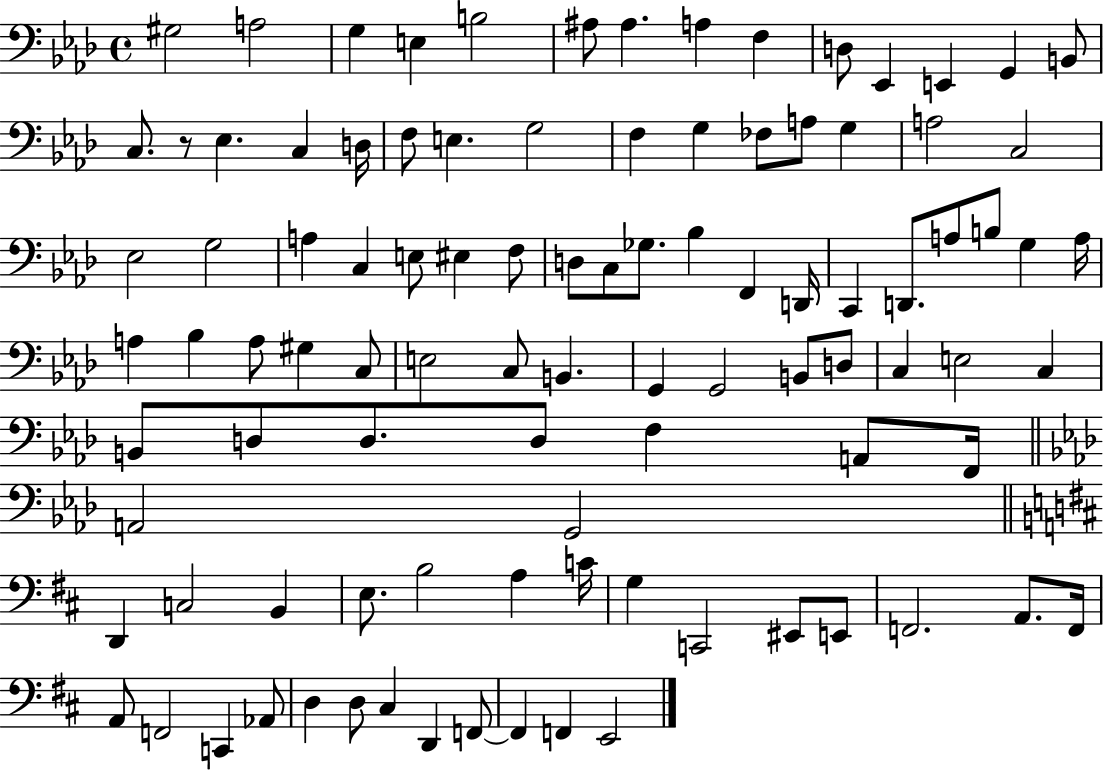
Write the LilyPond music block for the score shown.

{
  \clef bass
  \time 4/4
  \defaultTimeSignature
  \key aes \major
  gis2 a2 | g4 e4 b2 | ais8 ais4. a4 f4 | d8 ees,4 e,4 g,4 b,8 | \break c8. r8 ees4. c4 d16 | f8 e4. g2 | f4 g4 fes8 a8 g4 | a2 c2 | \break ees2 g2 | a4 c4 e8 eis4 f8 | d8 c8 ges8. bes4 f,4 d,16 | c,4 d,8. a8 b8 g4 a16 | \break a4 bes4 a8 gis4 c8 | e2 c8 b,4. | g,4 g,2 b,8 d8 | c4 e2 c4 | \break b,8 d8 d8. d8 f4 a,8 f,16 | \bar "||" \break \key aes \major a,2 g,2 | \bar "||" \break \key d \major d,4 c2 b,4 | e8. b2 a4 c'16 | g4 c,2 eis,8 e,8 | f,2. a,8. f,16 | \break a,8 f,2 c,4 aes,8 | d4 d8 cis4 d,4 f,8~ | f,4 f,4 e,2 | \bar "|."
}